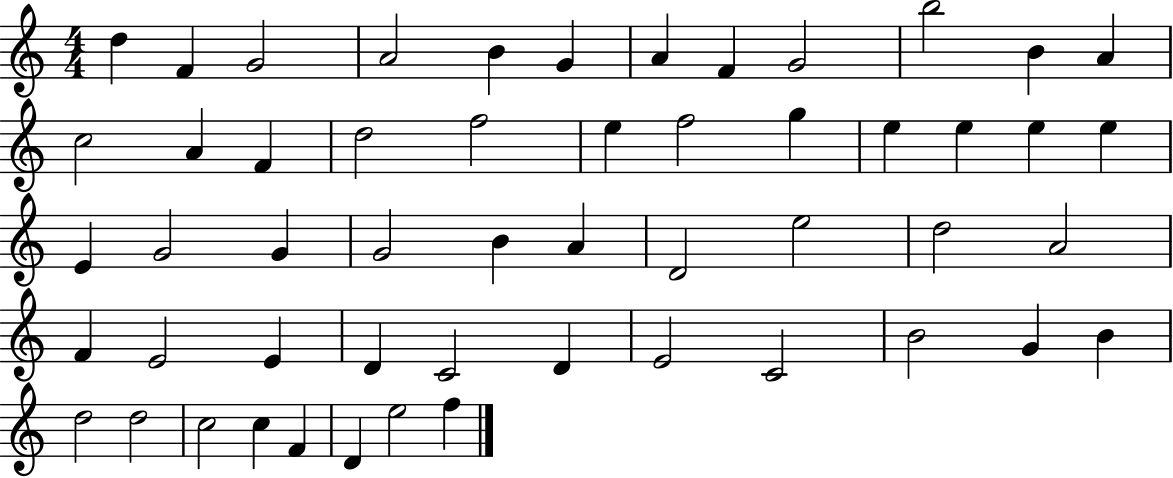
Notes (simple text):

D5/q F4/q G4/h A4/h B4/q G4/q A4/q F4/q G4/h B5/h B4/q A4/q C5/h A4/q F4/q D5/h F5/h E5/q F5/h G5/q E5/q E5/q E5/q E5/q E4/q G4/h G4/q G4/h B4/q A4/q D4/h E5/h D5/h A4/h F4/q E4/h E4/q D4/q C4/h D4/q E4/h C4/h B4/h G4/q B4/q D5/h D5/h C5/h C5/q F4/q D4/q E5/h F5/q